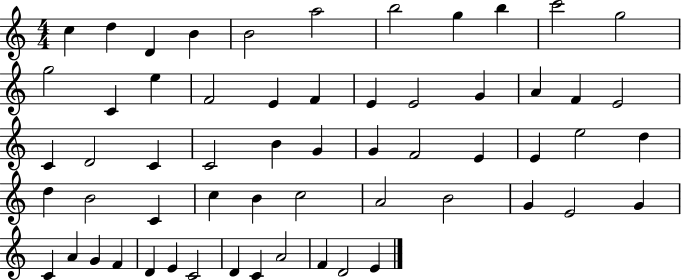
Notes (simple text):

C5/q D5/q D4/q B4/q B4/h A5/h B5/h G5/q B5/q C6/h G5/h G5/h C4/q E5/q F4/h E4/q F4/q E4/q E4/h G4/q A4/q F4/q E4/h C4/q D4/h C4/q C4/h B4/q G4/q G4/q F4/h E4/q E4/q E5/h D5/q D5/q B4/h C4/q C5/q B4/q C5/h A4/h B4/h G4/q E4/h G4/q C4/q A4/q G4/q F4/q D4/q E4/q C4/h D4/q C4/q A4/h F4/q D4/h E4/q